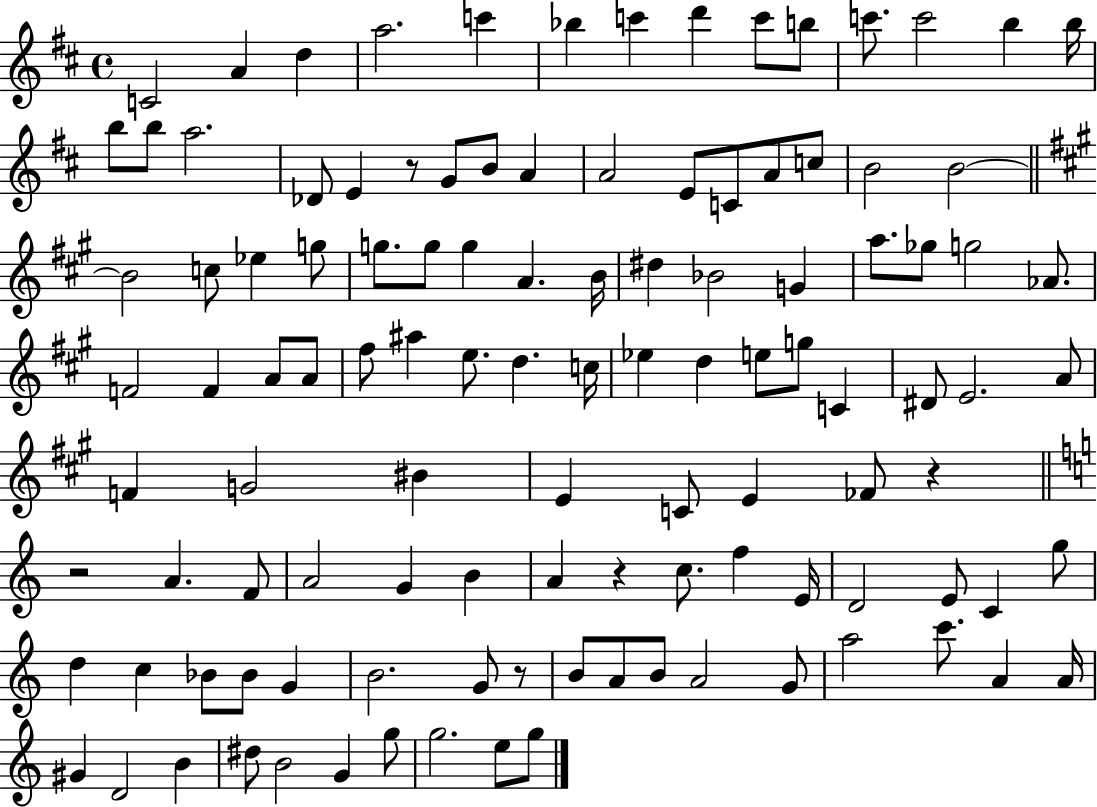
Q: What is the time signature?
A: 4/4